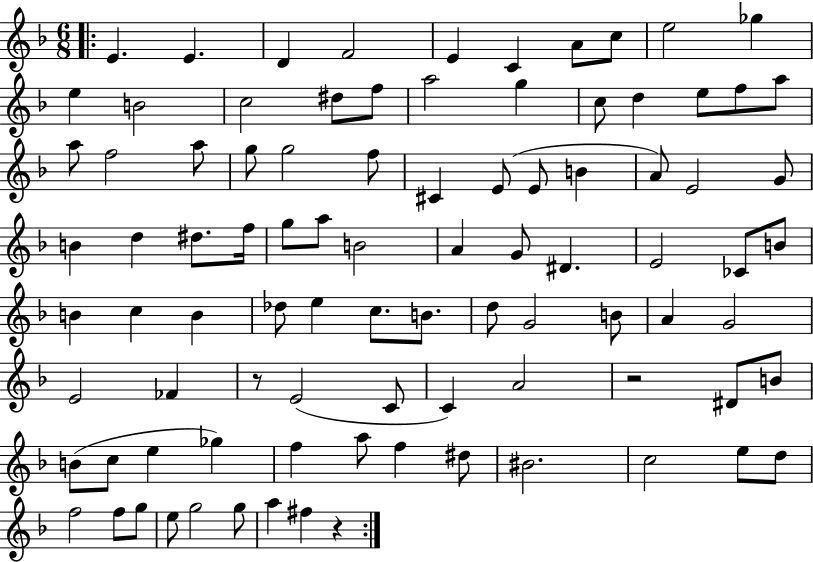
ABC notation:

X:1
T:
M:6/8
L:1/8
K:F
|: E3 E3 | D2 F4 | E2 C2 A c | e4 _g2 |
e2 =B4 | c4 ^d f | a4 g2 | c d2 e f a |
a f4 a | g g4 f | ^C2 (E E =B2 | A) E4 G |
=B2 d2 ^d3/2 f/2 | g a =B4 | A2 G ^D3 | E4 _C =B |
=B2 c2 =B2 | _d e2 c3/2 =B3/2 | d G4 =B | A2 G4 |
E4 _F2 | z (E4 C | C2) A4 | z4 ^D =B |
(=B c e2 _g2) | f2 a f2 ^d | ^B6 | c4 e d |
f4 f g | e g4 g | a2 ^f2 z2 :|